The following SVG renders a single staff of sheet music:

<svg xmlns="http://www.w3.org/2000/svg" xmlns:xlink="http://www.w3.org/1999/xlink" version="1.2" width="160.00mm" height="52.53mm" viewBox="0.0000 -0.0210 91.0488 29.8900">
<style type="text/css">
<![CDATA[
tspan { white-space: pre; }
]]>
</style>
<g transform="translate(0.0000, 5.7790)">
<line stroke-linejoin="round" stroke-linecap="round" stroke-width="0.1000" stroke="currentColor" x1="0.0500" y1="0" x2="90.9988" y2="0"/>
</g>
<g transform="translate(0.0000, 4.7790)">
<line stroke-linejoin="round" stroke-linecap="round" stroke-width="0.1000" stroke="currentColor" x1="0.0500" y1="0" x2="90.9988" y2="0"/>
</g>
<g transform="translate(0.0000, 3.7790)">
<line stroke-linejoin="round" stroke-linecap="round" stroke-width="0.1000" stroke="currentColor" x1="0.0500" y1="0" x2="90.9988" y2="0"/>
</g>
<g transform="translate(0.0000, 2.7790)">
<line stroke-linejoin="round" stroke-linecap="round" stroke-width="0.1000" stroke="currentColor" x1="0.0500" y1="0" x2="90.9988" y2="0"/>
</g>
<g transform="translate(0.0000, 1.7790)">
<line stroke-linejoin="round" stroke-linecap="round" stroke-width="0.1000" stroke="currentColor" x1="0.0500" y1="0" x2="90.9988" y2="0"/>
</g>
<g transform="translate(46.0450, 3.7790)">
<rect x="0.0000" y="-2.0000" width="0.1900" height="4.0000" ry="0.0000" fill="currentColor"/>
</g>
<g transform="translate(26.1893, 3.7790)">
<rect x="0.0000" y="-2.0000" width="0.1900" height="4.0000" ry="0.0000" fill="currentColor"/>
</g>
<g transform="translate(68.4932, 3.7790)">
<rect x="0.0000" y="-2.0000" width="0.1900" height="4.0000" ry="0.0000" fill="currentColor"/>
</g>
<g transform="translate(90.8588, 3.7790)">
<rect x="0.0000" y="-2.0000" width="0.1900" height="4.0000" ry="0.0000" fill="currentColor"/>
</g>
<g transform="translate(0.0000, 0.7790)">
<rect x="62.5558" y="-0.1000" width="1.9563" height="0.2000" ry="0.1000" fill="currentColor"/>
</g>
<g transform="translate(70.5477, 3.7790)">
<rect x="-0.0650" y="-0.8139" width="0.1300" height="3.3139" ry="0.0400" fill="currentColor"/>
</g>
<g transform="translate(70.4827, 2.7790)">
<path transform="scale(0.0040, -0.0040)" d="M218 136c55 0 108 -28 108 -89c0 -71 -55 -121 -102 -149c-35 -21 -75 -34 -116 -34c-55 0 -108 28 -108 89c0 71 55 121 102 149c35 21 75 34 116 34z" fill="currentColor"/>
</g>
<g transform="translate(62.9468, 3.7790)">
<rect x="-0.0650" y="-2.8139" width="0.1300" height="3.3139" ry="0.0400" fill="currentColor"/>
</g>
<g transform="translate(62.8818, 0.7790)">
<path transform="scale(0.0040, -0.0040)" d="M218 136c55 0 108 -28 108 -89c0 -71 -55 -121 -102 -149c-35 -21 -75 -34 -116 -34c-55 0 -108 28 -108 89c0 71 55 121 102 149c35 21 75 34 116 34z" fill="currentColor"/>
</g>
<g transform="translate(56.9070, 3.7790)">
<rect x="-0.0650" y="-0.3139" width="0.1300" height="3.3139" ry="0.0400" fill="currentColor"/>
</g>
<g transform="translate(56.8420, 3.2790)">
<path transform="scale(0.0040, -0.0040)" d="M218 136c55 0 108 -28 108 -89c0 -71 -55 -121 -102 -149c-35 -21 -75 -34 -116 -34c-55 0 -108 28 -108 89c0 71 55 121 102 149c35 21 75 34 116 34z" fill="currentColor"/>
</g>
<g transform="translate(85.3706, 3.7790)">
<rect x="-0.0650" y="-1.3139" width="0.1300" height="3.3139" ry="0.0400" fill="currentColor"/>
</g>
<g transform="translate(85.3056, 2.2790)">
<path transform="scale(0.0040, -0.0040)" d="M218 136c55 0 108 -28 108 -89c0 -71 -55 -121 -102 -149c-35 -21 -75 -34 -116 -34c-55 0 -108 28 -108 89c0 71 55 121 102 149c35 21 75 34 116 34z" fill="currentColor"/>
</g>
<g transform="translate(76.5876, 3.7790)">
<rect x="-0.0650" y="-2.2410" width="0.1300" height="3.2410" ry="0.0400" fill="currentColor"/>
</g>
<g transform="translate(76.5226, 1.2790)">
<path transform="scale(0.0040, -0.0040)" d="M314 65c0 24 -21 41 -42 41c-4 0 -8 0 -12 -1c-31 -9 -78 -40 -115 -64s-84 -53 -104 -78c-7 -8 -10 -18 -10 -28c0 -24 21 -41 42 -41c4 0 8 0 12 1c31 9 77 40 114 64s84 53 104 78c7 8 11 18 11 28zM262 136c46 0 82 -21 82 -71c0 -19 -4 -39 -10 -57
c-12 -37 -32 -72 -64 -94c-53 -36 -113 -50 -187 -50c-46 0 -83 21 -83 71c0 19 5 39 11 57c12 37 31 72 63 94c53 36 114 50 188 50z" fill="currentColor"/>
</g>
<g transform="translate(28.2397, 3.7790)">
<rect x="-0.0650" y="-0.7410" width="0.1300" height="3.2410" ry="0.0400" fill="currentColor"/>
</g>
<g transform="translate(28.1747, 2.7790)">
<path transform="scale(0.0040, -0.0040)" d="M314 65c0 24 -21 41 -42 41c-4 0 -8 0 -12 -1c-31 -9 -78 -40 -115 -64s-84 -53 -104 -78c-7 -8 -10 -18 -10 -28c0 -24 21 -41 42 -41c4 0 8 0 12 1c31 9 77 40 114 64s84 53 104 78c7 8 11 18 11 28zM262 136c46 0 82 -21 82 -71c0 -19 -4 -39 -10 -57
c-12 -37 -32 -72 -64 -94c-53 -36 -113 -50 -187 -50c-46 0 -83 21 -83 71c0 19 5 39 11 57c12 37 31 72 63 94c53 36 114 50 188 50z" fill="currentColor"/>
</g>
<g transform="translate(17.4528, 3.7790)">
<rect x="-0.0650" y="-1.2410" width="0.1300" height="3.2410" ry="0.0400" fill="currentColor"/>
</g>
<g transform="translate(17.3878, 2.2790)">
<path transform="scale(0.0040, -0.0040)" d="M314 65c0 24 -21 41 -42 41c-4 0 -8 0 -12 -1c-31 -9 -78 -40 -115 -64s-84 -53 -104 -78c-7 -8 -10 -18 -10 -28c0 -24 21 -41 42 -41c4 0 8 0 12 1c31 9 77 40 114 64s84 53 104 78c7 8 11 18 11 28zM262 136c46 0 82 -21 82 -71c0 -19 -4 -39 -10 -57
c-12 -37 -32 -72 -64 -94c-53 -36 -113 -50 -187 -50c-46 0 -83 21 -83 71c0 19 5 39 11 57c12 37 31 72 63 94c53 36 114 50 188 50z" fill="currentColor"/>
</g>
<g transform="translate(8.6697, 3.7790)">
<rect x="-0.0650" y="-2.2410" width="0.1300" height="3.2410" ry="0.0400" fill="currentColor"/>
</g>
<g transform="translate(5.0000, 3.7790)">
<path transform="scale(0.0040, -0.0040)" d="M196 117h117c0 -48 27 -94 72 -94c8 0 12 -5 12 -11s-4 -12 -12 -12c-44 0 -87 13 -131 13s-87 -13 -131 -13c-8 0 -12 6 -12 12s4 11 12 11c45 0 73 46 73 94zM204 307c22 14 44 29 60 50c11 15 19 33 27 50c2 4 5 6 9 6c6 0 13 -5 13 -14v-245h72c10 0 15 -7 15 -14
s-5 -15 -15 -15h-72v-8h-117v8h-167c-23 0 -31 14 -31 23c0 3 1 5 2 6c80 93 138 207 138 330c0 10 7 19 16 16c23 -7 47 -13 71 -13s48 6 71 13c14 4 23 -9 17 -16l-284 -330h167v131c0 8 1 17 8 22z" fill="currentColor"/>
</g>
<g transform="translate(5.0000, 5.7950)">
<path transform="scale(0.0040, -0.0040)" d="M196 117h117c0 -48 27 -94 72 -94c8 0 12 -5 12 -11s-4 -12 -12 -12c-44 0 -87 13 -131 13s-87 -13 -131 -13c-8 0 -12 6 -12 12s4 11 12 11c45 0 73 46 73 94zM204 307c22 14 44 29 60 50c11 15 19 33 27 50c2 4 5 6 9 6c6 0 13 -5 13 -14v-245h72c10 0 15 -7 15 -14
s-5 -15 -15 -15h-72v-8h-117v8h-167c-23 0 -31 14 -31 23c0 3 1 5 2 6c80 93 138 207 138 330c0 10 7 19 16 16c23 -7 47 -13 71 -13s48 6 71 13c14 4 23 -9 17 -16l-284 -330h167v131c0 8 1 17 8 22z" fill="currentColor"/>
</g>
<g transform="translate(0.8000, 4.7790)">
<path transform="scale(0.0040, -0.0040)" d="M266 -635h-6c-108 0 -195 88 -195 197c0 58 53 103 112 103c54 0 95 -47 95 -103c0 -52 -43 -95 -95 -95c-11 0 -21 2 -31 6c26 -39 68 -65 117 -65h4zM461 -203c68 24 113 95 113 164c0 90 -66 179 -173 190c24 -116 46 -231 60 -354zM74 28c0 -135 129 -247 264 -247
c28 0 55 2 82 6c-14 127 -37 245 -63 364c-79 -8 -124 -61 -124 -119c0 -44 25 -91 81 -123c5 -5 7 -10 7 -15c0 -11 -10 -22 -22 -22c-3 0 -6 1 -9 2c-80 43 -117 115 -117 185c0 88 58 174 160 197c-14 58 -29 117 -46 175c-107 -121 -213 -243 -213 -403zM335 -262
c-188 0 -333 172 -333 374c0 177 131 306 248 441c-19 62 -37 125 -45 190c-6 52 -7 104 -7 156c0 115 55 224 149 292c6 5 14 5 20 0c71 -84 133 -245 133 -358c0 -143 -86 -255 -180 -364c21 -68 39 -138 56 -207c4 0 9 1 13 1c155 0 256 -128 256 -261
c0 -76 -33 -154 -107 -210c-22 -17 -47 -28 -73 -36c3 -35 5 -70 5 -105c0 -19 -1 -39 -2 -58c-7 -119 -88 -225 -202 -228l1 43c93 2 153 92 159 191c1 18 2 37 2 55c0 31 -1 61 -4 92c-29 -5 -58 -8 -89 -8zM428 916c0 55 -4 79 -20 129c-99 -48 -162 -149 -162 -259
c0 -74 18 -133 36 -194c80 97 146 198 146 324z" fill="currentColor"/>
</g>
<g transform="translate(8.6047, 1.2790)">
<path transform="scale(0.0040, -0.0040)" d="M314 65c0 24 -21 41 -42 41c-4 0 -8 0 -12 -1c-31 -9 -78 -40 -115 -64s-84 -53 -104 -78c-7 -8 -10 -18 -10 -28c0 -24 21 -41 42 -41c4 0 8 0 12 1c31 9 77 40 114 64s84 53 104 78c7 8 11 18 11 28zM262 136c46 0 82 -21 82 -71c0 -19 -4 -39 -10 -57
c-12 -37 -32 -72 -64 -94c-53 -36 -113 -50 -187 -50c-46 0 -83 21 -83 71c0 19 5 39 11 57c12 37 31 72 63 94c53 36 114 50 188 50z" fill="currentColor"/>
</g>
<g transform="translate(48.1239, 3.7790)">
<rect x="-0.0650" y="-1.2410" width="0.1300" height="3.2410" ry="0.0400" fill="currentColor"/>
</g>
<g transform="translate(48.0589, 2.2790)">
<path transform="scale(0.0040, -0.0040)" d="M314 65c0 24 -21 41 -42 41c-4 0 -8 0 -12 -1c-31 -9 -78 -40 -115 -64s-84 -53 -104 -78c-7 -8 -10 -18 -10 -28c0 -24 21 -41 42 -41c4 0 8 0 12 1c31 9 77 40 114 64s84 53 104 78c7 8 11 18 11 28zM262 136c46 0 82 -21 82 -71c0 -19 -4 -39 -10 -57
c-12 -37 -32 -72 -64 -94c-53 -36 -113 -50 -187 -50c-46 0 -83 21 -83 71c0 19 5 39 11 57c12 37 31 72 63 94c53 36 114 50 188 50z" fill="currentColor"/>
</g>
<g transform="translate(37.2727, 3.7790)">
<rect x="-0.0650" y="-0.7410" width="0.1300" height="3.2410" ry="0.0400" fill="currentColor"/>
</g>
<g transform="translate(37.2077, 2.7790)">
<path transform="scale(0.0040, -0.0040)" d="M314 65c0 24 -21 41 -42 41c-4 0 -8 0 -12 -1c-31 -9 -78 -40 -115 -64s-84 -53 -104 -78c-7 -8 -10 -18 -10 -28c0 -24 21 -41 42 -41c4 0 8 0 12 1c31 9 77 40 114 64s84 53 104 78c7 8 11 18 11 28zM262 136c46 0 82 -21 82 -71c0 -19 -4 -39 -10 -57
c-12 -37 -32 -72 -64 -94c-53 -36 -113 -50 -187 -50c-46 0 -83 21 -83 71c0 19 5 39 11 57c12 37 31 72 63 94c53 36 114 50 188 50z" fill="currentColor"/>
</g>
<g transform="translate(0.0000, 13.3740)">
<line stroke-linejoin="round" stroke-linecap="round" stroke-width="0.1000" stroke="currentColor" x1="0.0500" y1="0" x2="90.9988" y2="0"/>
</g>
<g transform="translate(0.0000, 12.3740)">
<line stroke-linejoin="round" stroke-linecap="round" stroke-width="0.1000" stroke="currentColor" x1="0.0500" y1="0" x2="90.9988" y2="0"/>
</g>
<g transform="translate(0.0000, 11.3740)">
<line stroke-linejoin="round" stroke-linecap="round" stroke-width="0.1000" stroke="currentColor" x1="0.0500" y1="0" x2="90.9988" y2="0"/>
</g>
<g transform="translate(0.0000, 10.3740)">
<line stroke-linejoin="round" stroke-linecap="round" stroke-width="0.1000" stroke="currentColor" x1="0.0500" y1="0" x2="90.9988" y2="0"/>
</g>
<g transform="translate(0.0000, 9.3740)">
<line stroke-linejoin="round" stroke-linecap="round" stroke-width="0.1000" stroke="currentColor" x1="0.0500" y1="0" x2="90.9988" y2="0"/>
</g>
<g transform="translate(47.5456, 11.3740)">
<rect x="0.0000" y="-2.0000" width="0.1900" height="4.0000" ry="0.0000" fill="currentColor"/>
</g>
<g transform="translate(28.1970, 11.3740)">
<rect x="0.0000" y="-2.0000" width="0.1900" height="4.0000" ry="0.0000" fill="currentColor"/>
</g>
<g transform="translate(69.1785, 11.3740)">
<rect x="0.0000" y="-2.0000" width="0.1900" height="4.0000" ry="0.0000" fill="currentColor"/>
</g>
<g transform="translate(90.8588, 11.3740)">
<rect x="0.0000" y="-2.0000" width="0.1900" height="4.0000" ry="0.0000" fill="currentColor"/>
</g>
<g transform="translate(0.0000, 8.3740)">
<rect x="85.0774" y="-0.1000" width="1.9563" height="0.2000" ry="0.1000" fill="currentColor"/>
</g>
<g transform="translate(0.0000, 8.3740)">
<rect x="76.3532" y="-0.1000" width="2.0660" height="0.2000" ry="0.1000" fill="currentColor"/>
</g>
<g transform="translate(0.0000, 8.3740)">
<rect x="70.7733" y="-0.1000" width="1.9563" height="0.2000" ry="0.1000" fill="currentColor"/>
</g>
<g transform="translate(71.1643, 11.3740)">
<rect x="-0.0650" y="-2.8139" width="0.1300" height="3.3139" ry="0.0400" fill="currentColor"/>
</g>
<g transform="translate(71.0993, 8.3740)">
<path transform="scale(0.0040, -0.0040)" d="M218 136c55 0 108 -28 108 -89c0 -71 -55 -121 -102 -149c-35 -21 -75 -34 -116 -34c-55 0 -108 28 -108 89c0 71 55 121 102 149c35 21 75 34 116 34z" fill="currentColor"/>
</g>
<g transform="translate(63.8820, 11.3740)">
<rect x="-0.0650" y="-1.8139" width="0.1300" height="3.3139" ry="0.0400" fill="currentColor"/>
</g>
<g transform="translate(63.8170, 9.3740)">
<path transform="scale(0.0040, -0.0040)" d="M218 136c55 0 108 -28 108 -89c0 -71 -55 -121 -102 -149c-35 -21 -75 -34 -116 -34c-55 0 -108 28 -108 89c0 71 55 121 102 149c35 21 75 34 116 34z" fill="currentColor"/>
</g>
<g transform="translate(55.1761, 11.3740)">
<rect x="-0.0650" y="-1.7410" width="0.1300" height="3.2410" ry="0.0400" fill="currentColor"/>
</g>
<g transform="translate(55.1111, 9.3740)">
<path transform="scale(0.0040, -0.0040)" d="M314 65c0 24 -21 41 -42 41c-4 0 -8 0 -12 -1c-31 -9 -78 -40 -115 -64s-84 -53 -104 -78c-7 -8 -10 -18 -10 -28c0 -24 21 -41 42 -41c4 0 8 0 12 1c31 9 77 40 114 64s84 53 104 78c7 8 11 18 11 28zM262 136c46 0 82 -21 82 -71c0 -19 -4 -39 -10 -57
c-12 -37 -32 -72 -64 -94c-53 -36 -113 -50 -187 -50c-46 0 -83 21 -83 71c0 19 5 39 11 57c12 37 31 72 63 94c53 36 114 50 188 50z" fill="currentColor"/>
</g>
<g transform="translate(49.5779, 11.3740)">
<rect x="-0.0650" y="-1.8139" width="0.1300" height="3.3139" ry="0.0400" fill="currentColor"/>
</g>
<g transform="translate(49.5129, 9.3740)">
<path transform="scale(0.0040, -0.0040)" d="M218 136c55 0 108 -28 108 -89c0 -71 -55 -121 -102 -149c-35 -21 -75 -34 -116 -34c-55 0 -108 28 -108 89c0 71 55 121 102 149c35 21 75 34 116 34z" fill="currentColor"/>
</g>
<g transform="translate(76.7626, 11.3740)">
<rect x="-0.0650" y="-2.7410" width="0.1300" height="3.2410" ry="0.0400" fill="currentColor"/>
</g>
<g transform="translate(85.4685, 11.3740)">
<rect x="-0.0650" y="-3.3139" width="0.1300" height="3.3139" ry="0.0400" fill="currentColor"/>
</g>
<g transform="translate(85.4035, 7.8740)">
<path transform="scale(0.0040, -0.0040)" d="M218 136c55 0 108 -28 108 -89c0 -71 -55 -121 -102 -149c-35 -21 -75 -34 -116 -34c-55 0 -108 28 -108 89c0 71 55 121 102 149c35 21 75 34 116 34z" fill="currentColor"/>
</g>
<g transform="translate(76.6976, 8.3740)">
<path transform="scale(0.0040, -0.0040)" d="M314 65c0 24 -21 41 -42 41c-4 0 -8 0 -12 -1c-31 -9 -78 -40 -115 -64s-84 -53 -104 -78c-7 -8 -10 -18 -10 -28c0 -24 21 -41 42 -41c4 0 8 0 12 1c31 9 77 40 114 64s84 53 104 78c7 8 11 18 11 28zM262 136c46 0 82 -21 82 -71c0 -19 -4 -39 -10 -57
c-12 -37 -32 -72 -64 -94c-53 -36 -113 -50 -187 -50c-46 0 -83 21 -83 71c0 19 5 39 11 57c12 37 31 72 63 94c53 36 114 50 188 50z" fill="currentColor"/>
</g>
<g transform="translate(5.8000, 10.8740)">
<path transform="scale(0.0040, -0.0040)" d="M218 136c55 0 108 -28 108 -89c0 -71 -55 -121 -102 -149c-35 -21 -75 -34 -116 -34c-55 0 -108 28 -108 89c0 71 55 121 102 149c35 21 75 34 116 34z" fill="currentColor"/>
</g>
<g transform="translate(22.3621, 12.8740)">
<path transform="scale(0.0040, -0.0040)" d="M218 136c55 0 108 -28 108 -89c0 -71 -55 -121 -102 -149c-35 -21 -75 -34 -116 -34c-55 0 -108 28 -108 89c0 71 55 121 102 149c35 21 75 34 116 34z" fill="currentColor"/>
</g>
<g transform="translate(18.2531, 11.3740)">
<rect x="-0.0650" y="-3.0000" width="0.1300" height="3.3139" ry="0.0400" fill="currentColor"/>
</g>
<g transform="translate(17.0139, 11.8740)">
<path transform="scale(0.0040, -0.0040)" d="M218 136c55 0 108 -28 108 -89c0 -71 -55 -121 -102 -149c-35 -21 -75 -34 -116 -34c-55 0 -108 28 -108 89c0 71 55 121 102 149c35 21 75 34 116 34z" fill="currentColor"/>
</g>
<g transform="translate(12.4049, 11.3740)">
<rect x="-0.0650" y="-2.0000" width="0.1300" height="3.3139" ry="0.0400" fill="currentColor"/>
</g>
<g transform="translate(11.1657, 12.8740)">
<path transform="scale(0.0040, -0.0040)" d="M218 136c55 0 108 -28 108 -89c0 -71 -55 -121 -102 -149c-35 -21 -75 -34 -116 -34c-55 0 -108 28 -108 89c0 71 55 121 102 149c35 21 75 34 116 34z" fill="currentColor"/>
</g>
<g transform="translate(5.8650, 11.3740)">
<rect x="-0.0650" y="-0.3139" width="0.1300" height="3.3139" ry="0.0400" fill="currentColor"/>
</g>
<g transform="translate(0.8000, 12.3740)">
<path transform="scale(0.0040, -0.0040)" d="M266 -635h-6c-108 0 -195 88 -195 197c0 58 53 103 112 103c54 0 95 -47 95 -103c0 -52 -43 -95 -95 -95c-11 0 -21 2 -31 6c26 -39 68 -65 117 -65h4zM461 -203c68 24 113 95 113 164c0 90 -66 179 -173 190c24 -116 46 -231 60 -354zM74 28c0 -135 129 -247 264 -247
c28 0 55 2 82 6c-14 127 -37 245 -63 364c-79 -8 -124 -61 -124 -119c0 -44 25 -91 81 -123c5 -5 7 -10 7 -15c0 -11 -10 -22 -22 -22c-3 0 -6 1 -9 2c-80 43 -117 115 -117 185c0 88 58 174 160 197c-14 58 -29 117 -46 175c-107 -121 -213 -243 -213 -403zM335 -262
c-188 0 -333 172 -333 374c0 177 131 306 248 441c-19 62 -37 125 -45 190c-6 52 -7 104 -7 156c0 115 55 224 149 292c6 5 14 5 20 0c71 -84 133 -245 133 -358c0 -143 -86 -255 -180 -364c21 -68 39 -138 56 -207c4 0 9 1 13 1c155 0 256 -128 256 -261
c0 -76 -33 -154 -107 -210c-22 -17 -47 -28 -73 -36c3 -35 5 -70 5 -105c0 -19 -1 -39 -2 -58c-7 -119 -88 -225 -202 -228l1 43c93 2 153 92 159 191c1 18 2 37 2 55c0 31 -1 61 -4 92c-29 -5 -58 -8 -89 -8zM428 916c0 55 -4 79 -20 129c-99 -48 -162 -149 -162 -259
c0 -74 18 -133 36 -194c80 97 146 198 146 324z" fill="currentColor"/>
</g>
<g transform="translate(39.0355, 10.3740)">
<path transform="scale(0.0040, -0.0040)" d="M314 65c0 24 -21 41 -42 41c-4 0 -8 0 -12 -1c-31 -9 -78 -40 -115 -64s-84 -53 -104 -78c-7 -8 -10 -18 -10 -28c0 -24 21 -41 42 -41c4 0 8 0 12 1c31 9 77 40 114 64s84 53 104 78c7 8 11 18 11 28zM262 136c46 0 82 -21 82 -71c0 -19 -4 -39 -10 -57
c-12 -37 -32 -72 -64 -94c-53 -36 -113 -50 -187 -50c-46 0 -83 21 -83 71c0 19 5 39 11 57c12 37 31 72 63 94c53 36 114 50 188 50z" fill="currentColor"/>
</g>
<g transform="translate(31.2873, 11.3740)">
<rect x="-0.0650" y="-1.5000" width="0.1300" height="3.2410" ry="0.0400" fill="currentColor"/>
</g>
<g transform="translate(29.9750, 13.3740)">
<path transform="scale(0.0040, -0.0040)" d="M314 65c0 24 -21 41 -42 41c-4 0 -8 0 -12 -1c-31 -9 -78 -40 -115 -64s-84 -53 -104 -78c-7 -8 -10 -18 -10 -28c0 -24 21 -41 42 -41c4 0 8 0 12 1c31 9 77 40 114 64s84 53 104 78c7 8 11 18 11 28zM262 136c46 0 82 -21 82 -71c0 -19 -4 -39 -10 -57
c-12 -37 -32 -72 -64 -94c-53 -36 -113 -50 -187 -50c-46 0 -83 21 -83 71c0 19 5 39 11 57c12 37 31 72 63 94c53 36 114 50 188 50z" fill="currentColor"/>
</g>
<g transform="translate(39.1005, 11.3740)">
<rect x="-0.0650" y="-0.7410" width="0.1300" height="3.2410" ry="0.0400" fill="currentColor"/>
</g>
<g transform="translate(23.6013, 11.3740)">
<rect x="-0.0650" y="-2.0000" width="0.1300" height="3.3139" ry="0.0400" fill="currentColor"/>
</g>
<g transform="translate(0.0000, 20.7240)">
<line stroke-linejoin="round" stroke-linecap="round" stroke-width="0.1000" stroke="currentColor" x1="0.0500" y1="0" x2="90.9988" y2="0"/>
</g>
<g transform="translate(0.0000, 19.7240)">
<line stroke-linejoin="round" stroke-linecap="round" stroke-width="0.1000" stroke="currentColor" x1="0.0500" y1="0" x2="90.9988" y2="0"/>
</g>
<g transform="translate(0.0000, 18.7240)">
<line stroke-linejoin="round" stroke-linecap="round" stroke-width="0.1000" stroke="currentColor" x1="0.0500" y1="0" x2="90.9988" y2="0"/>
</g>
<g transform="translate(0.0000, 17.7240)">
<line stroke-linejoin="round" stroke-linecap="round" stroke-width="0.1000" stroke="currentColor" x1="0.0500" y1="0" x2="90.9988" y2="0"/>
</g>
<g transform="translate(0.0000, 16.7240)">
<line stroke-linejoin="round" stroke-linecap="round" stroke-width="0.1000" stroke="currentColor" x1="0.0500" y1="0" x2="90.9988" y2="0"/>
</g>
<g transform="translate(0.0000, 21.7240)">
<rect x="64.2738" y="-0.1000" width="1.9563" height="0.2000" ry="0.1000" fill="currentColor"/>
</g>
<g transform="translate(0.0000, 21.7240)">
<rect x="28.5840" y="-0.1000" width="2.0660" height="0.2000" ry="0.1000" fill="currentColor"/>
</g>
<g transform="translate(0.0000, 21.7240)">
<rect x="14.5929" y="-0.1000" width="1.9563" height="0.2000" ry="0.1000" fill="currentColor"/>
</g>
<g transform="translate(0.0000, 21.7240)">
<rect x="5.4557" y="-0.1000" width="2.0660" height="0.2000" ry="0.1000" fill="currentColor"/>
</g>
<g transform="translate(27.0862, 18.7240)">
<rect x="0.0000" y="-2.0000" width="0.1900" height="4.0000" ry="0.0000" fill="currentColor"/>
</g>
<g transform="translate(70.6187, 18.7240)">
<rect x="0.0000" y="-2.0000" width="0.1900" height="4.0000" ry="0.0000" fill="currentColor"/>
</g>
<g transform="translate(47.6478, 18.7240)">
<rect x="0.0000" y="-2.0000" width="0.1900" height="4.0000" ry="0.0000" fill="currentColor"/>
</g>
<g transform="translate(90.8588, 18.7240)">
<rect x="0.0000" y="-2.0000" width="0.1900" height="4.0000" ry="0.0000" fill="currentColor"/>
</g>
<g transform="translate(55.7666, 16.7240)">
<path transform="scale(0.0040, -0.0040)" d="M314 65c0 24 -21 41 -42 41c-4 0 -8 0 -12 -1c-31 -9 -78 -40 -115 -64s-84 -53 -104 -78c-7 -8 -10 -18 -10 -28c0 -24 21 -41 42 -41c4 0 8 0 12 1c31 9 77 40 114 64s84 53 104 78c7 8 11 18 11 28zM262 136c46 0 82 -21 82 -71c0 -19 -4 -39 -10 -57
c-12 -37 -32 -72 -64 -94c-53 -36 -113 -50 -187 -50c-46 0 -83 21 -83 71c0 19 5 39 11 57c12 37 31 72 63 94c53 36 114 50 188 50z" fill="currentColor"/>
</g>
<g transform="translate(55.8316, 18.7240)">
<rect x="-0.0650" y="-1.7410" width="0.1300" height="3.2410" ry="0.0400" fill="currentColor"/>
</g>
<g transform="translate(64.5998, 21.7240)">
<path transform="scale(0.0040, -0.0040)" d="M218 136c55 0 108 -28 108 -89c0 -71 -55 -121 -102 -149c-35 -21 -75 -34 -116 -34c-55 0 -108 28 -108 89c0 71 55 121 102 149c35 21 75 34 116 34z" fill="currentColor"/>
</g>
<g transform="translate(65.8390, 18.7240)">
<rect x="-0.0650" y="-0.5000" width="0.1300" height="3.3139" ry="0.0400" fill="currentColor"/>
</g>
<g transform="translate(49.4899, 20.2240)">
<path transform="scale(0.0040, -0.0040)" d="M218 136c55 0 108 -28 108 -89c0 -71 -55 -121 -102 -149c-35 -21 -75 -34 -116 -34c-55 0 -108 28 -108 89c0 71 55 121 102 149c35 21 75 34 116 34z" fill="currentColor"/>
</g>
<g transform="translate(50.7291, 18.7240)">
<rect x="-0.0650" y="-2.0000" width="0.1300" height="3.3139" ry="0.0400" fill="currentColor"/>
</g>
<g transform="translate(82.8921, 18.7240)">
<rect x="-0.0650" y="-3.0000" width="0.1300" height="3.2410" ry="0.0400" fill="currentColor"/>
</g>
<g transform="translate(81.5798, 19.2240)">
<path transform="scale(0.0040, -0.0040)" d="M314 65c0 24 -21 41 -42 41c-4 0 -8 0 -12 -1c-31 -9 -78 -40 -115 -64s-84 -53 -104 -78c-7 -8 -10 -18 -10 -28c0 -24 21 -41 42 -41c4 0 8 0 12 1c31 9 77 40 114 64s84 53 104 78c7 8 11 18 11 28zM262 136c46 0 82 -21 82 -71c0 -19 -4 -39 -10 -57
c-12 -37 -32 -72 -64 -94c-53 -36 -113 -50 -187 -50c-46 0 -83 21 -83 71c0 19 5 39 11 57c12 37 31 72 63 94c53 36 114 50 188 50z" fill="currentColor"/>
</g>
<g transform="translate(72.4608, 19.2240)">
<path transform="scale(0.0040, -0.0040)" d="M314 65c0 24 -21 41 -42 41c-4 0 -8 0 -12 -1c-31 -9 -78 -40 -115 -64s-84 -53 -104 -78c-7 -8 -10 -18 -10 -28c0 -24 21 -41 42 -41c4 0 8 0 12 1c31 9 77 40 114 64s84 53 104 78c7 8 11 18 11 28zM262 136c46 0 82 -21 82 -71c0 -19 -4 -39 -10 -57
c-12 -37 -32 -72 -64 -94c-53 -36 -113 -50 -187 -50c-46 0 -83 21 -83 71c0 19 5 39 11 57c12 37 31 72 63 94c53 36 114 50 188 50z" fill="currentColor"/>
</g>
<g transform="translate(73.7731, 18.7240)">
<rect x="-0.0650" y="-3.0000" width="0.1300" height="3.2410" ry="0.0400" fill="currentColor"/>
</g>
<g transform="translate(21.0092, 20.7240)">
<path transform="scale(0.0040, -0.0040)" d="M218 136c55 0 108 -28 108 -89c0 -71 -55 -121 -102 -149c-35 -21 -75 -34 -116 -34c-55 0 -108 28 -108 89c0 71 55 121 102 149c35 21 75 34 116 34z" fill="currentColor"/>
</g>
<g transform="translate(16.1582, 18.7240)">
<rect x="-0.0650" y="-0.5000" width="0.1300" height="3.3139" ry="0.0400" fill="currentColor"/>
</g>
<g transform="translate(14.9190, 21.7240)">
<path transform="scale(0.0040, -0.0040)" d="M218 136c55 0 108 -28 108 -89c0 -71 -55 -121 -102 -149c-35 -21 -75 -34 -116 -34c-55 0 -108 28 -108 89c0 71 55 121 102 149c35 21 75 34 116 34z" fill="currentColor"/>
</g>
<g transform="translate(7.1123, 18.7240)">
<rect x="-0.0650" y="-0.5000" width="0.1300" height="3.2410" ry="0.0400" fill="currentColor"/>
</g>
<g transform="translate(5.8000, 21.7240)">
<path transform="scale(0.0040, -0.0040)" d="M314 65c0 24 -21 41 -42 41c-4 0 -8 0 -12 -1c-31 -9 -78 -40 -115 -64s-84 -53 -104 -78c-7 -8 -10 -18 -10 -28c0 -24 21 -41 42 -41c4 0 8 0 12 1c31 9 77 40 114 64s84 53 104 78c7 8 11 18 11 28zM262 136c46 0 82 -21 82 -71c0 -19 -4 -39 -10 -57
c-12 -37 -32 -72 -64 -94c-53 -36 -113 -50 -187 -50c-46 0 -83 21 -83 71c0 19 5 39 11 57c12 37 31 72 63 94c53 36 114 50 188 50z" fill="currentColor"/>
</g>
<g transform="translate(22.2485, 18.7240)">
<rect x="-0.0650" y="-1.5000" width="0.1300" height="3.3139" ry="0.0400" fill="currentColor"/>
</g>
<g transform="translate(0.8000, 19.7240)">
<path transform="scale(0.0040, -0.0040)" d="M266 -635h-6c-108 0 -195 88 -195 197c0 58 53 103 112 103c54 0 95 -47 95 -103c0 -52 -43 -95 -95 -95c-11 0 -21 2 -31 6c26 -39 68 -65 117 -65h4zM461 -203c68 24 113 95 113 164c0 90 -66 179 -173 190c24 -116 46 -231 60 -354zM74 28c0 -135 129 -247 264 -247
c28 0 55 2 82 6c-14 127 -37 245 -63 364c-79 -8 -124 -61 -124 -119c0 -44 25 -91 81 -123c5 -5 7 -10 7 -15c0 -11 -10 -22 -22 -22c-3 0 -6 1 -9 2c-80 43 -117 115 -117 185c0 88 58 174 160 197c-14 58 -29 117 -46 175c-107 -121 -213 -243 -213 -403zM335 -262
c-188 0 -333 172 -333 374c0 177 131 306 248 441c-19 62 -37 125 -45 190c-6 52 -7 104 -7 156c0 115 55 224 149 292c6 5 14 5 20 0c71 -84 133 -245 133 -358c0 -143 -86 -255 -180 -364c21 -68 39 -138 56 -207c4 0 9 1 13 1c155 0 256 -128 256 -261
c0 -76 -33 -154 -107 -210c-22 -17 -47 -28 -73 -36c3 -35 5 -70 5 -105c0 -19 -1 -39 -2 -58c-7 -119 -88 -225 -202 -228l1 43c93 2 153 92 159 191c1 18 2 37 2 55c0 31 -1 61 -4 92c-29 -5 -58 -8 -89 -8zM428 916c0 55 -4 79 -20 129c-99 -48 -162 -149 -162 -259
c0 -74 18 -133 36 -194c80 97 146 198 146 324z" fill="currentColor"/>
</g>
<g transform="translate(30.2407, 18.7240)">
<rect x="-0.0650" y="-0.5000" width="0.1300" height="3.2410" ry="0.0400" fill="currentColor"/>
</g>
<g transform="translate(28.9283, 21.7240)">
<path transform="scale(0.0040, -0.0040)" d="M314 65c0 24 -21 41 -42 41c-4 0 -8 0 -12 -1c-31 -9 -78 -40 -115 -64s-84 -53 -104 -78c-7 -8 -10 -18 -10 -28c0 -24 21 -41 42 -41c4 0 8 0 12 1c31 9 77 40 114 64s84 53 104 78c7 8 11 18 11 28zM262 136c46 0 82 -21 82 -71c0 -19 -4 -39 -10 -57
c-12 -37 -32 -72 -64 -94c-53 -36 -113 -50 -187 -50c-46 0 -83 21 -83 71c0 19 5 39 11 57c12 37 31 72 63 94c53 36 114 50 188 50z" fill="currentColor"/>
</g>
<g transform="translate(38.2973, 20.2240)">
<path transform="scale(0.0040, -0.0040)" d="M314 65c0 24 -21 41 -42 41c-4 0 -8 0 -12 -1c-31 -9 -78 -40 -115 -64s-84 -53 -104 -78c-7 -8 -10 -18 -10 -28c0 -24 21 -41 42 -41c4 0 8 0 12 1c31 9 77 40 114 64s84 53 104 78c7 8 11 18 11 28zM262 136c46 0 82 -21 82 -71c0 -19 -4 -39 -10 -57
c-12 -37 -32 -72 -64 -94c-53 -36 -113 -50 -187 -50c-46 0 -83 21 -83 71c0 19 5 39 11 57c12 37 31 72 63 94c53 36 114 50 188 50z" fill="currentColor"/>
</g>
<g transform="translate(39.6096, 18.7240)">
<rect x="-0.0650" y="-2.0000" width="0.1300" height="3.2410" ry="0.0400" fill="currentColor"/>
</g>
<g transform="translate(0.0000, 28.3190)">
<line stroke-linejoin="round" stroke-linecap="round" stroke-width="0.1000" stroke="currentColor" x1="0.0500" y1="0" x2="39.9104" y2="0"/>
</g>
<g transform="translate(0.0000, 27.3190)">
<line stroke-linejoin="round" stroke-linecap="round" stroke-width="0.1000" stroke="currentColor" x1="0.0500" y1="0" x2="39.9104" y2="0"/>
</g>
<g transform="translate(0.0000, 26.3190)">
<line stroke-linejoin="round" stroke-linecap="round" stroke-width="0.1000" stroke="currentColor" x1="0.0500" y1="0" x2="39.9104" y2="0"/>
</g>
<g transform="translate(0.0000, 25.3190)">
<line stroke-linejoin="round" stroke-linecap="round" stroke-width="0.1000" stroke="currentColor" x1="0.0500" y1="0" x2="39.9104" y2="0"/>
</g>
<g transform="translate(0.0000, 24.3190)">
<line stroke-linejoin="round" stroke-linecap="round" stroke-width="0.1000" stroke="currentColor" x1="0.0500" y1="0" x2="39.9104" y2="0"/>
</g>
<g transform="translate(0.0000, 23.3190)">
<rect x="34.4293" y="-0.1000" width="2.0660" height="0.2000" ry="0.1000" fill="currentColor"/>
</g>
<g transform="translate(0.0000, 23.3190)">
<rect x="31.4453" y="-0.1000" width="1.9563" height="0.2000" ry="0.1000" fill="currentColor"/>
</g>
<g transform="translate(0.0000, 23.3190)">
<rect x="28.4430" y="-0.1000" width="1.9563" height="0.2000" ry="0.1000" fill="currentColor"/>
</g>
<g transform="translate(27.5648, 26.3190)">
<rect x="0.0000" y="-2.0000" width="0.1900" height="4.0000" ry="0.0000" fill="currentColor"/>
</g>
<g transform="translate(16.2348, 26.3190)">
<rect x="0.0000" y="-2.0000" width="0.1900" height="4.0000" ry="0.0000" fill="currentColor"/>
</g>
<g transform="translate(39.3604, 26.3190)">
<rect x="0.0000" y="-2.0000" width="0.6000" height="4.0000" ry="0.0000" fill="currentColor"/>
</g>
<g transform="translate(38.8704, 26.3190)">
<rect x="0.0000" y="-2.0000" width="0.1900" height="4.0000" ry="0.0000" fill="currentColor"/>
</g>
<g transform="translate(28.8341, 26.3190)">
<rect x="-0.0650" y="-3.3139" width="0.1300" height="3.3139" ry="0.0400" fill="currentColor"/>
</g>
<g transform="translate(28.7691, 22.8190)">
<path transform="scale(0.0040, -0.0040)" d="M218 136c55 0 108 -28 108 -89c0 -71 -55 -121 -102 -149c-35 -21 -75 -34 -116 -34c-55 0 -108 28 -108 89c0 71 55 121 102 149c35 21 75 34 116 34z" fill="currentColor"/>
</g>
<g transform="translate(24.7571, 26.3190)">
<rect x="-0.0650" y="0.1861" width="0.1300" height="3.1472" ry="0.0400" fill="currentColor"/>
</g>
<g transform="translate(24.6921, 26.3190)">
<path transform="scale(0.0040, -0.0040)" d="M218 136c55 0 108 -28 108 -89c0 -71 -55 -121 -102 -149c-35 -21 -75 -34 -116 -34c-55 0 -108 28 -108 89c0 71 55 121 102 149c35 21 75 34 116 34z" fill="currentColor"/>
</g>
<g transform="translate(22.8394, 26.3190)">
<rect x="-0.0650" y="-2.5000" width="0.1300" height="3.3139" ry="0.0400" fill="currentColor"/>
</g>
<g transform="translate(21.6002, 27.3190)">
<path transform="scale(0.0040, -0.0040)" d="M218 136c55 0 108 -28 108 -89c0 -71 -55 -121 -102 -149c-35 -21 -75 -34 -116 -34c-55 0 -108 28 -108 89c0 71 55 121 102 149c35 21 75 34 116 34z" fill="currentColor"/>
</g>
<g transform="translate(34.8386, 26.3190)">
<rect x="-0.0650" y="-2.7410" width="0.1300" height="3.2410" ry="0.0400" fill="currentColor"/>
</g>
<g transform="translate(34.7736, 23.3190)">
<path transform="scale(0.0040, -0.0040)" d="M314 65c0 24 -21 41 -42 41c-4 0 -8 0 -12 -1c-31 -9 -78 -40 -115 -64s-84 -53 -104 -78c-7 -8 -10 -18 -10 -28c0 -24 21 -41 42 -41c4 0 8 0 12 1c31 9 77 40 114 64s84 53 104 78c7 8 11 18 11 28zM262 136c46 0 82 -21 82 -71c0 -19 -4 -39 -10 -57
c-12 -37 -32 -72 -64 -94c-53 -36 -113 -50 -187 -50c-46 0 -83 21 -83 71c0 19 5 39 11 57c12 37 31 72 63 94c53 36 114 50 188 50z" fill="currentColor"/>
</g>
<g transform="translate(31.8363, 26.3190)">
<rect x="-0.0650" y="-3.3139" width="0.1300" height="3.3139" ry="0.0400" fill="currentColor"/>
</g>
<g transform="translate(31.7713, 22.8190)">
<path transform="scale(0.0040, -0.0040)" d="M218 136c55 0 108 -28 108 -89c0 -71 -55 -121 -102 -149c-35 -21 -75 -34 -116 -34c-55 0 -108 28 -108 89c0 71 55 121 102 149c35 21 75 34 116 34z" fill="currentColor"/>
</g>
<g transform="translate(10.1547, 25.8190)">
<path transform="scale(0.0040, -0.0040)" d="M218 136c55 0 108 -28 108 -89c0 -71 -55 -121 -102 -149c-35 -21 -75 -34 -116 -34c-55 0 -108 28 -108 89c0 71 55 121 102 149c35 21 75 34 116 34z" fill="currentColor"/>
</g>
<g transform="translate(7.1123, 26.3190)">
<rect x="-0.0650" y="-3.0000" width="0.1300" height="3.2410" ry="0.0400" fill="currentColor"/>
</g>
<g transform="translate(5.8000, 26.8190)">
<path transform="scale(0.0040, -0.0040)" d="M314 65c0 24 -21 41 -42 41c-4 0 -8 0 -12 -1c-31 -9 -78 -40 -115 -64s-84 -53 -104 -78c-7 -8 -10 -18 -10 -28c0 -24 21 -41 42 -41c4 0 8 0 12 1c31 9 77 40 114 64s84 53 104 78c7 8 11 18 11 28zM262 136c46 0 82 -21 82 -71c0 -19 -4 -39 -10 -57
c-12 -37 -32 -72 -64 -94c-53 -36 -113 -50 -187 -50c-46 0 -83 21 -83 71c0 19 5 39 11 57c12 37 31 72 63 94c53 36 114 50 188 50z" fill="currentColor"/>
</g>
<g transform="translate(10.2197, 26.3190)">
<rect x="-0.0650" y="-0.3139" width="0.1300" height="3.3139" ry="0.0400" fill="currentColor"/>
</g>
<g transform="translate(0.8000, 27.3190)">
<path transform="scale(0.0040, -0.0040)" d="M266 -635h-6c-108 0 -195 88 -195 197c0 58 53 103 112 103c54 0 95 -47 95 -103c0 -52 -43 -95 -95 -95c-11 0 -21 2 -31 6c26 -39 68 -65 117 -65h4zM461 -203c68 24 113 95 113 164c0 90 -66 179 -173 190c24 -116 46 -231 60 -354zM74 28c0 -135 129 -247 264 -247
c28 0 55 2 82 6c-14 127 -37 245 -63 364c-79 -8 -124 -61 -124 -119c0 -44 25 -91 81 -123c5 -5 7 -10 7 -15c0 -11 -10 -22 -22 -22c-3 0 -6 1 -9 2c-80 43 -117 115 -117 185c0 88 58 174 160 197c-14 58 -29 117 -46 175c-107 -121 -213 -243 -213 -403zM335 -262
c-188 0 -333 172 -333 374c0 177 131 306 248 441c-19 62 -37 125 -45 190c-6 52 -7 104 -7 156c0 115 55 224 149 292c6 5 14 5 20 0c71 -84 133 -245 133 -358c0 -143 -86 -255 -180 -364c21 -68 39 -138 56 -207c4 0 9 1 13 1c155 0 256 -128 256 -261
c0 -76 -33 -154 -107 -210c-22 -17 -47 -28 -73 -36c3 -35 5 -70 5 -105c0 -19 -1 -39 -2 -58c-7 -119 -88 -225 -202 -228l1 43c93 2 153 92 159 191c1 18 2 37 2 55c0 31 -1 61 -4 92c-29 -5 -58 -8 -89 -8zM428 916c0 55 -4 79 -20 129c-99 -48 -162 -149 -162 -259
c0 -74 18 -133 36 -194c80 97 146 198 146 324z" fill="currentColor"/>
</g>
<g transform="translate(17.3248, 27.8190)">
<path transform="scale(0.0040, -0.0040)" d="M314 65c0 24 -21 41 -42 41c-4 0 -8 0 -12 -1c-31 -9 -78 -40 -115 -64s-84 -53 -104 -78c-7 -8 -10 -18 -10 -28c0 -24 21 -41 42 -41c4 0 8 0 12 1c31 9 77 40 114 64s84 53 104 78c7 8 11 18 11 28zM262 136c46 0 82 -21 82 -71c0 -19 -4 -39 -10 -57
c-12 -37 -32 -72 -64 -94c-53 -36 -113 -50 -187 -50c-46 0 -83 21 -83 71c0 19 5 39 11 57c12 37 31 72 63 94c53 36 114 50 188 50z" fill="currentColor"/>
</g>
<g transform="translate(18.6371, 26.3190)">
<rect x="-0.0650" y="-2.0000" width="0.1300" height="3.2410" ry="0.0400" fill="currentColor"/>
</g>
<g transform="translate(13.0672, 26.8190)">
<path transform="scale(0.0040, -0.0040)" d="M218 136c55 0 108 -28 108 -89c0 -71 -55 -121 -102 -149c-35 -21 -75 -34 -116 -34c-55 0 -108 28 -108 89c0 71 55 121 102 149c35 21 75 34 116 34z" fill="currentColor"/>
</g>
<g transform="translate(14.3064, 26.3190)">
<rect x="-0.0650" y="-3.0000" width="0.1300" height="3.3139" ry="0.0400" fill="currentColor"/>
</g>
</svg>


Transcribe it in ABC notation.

X:1
T:
M:4/4
L:1/8
K:C
g4 e4 | d4 d4 | e4 c2 a2 | d2 g4 e2 |
c2 F2 A2 F2 | E4 d4 | f2 f4 f2 | a2 a4 b2 |
C4 C2 E2 | C4 F4 | F2 f4 C2 | A4 A4 |
A4 c2 A2 | F4 G2 B2 | b2 b2 a4 |]